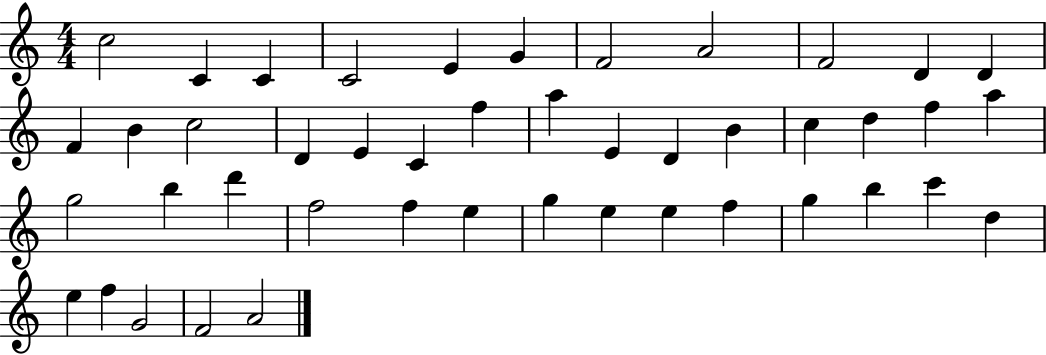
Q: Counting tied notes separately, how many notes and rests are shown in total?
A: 45